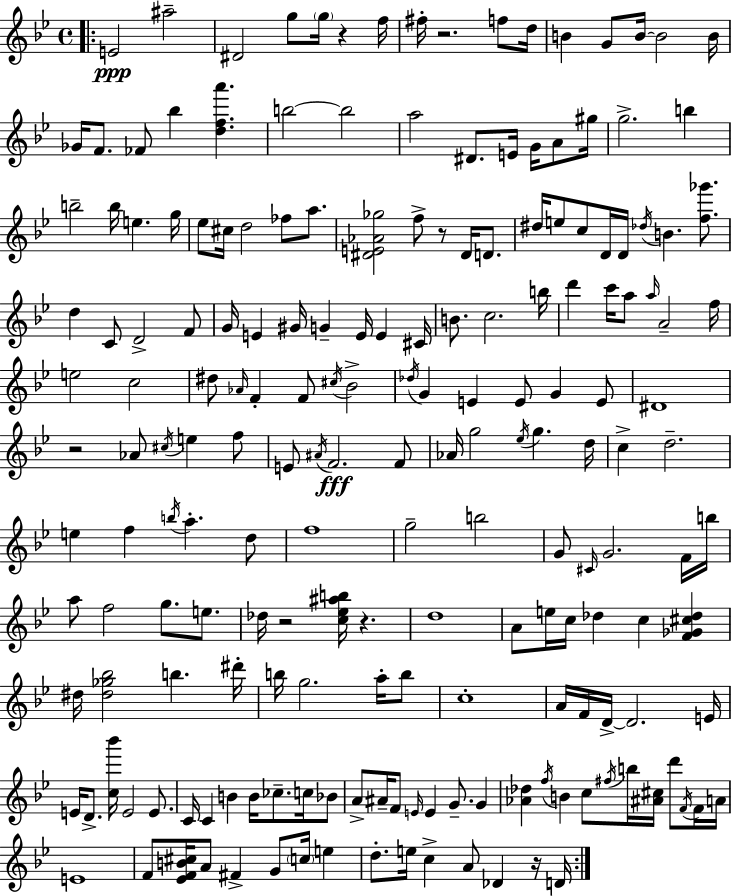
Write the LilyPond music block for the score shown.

{
  \clef treble
  \time 4/4
  \defaultTimeSignature
  \key g \minor
  \repeat volta 2 { \bar ".|:" e'2\ppp ais''2-- | dis'2 g''8 \parenthesize g''16 r4 f''16 | fis''16-. r2. f''8 d''16 | b'4 g'8 b'16~ b'2 b'16 | \break ges'16 f'8. fes'8 bes''4 <d'' f'' a'''>4. | b''2~ b''2 | a''2 dis'8. e'16 g'16 a'8 gis''16 | g''2.-> b''4 | \break b''2-- b''16 e''4. g''16 | ees''8 cis''16 d''2 fes''8 a''8. | <dis' e' aes' ges''>2 f''8-> r8 dis'16 d'8. | dis''16 e''8 c''8 d'16 d'16 \acciaccatura { des''16 } b'4. <f'' ges'''>8. | \break d''4 c'8 d'2-> f'8 | g'16 e'4 gis'16 g'4-- e'16 e'4 cis'16 | b'8. c''2. b''16 | d'''4 c'''16 a''8 \grace { a''16 } a'2-- f''16 | \break e''2 c''2 | dis''8 \grace { aes'16 } f'4-. f'8 \acciaccatura { cis''16 } bes'2-> | \acciaccatura { des''16 } g'4 e'4 e'8 g'4 e'8 | dis'1 | \break r2 aes'8 \acciaccatura { cis''16 } e''4 f''8 | e'8 \acciaccatura { ais'16 } f'2.\fff f'8 | aes'16 g''2 \acciaccatura { ees''16 } g''4. d''16 | c''4-> d''2.-- | \break e''4 f''4 \acciaccatura { b''16 } a''4.-. d''8 | f''1 | g''2-- b''2 | g'8 \grace { cis'16 } g'2. f'16 b''16 | \break a''8 f''2 g''8. e''8. | des''16 r2 <c'' ees'' ais'' b''>16 r4. | d''1 | a'8 e''16 c''16 des''4 c''4 <f' ges' cis'' des''>4 | \break dis''16 <dis'' ges'' bes''>2 b''4. dis'''16-. | b''16 g''2. a''16-. b''8 | c''1-. | a'16 f'16 d'16->~ d'2. e'16 | \break e'16 d'8.-> <c'' bes'''>16 e'2 e'8. | c'16 c'4 b'4 b'16 ces''8.-- c''16 bes'8 | a'8-> ais'16-- f'8 \grace { e'16 } e'4 g'8.-- g'4 | <aes' des''>4 \acciaccatura { f''16 } b'4 c''8 \acciaccatura { fis''16 } b''16 <ais' cis''>16 d'''8 \acciaccatura { f'16 } f'16 a'16 | \break e'1 | f'8 <ees' f' b' cis''>16 a'8 fis'4-> g'8 \parenthesize c''16 e''4 | d''8.-. e''16 c''4-> a'8 des'4 r16 d'16 | }
}